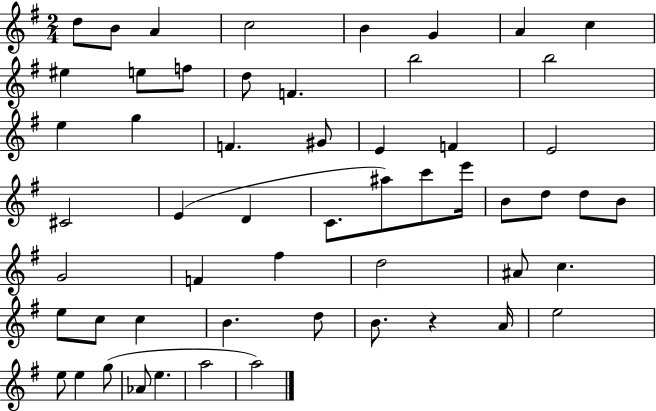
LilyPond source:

{
  \clef treble
  \numericTimeSignature
  \time 2/4
  \key g \major
  d''8 b'8 a'4 | c''2 | b'4 g'4 | a'4 c''4 | \break eis''4 e''8 f''8 | d''8 f'4. | b''2 | b''2 | \break e''4 g''4 | f'4. gis'8 | e'4 f'4 | e'2 | \break cis'2 | e'4( d'4 | c'8. ais''8) c'''8 e'''16 | b'8 d''8 d''8 b'8 | \break g'2 | f'4 fis''4 | d''2 | ais'8 c''4. | \break e''8 c''8 c''4 | b'4. d''8 | b'8. r4 a'16 | e''2 | \break e''8 e''4 g''8( | aes'8 e''4. | a''2 | a''2) | \break \bar "|."
}